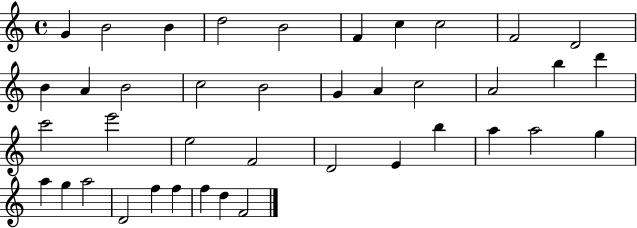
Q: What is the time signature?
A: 4/4